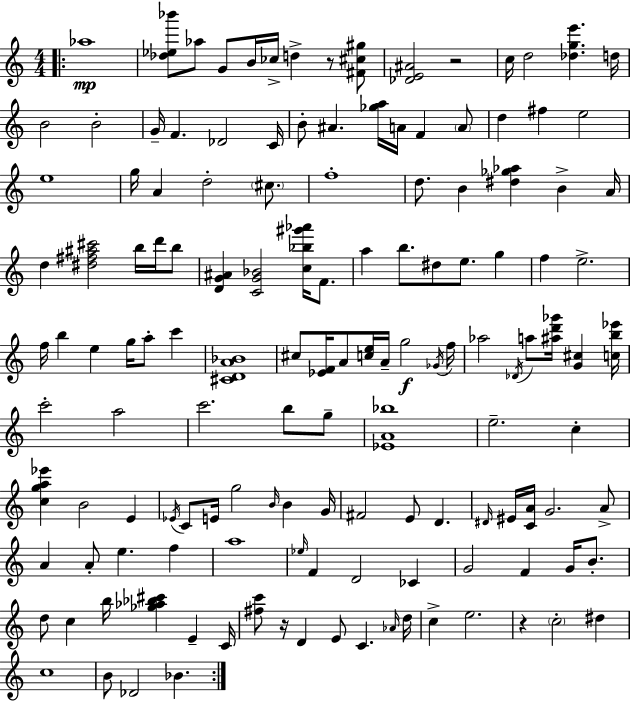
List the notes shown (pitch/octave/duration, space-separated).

Ab5/w [Db5,Eb5,Bb6]/e Ab5/e G4/e B4/s Cb5/s D5/q R/e [F#4,C#5,G#5]/e [Db4,E4,A#4]/h R/h C5/s D5/h [Db5,G5,E6]/q. D5/s B4/h B4/h G4/s F4/q. Db4/h C4/s B4/e A#4/q. [Gb5,A5]/s A4/s F4/q A4/e D5/q F#5/q E5/h E5/w G5/s A4/q D5/h C#5/e. F5/w D5/e. B4/q [D#5,Gb5,Ab5]/q B4/q A4/s D5/q [D#5,F#5,A#5,C#6]/h B5/s D6/s B5/e [D4,G4,A#4]/q [C4,G4,Bb4]/h [C5,Bb5,G#6,Ab6]/s F4/e. A5/q B5/e. D#5/e E5/e. G5/q F5/q E5/h. F5/s B5/q E5/q G5/s A5/e C6/q [C#4,D4,A4,Bb4]/w C#5/e [Eb4,F4]/s A4/e [C5,E5]/s A4/s G5/h {Gb4/s} F5/s Ab5/h {Db4/s} A5/e [A#5,D6,Gb6]/s [G4,C#5]/q [C5,B5,Eb6]/s C6/h A5/h C6/h. B5/e G5/e [Eb4,A4,Bb5]/w E5/h. C5/q [C5,G5,A5,Eb6]/q B4/h E4/q {Eb4/s} C4/e E4/s G5/h {B4/s} B4/q G4/s F#4/h E4/e D4/q. {D#4/s} E#4/s [C4,A4]/s G4/h. A4/e A4/q A4/e E5/q. F5/q A5/w {Eb5/s} F4/q D4/h Cb4/q G4/h F4/q G4/s B4/e. D5/e C5/q B5/s [Gb5,Ab5,Bb5,C#6]/q E4/q C4/s [F#5,C6]/e R/s D4/q E4/e C4/q. {Ab4/s} D5/s C5/q E5/h. R/q C5/h D#5/q C5/w B4/e Db4/h Bb4/q.